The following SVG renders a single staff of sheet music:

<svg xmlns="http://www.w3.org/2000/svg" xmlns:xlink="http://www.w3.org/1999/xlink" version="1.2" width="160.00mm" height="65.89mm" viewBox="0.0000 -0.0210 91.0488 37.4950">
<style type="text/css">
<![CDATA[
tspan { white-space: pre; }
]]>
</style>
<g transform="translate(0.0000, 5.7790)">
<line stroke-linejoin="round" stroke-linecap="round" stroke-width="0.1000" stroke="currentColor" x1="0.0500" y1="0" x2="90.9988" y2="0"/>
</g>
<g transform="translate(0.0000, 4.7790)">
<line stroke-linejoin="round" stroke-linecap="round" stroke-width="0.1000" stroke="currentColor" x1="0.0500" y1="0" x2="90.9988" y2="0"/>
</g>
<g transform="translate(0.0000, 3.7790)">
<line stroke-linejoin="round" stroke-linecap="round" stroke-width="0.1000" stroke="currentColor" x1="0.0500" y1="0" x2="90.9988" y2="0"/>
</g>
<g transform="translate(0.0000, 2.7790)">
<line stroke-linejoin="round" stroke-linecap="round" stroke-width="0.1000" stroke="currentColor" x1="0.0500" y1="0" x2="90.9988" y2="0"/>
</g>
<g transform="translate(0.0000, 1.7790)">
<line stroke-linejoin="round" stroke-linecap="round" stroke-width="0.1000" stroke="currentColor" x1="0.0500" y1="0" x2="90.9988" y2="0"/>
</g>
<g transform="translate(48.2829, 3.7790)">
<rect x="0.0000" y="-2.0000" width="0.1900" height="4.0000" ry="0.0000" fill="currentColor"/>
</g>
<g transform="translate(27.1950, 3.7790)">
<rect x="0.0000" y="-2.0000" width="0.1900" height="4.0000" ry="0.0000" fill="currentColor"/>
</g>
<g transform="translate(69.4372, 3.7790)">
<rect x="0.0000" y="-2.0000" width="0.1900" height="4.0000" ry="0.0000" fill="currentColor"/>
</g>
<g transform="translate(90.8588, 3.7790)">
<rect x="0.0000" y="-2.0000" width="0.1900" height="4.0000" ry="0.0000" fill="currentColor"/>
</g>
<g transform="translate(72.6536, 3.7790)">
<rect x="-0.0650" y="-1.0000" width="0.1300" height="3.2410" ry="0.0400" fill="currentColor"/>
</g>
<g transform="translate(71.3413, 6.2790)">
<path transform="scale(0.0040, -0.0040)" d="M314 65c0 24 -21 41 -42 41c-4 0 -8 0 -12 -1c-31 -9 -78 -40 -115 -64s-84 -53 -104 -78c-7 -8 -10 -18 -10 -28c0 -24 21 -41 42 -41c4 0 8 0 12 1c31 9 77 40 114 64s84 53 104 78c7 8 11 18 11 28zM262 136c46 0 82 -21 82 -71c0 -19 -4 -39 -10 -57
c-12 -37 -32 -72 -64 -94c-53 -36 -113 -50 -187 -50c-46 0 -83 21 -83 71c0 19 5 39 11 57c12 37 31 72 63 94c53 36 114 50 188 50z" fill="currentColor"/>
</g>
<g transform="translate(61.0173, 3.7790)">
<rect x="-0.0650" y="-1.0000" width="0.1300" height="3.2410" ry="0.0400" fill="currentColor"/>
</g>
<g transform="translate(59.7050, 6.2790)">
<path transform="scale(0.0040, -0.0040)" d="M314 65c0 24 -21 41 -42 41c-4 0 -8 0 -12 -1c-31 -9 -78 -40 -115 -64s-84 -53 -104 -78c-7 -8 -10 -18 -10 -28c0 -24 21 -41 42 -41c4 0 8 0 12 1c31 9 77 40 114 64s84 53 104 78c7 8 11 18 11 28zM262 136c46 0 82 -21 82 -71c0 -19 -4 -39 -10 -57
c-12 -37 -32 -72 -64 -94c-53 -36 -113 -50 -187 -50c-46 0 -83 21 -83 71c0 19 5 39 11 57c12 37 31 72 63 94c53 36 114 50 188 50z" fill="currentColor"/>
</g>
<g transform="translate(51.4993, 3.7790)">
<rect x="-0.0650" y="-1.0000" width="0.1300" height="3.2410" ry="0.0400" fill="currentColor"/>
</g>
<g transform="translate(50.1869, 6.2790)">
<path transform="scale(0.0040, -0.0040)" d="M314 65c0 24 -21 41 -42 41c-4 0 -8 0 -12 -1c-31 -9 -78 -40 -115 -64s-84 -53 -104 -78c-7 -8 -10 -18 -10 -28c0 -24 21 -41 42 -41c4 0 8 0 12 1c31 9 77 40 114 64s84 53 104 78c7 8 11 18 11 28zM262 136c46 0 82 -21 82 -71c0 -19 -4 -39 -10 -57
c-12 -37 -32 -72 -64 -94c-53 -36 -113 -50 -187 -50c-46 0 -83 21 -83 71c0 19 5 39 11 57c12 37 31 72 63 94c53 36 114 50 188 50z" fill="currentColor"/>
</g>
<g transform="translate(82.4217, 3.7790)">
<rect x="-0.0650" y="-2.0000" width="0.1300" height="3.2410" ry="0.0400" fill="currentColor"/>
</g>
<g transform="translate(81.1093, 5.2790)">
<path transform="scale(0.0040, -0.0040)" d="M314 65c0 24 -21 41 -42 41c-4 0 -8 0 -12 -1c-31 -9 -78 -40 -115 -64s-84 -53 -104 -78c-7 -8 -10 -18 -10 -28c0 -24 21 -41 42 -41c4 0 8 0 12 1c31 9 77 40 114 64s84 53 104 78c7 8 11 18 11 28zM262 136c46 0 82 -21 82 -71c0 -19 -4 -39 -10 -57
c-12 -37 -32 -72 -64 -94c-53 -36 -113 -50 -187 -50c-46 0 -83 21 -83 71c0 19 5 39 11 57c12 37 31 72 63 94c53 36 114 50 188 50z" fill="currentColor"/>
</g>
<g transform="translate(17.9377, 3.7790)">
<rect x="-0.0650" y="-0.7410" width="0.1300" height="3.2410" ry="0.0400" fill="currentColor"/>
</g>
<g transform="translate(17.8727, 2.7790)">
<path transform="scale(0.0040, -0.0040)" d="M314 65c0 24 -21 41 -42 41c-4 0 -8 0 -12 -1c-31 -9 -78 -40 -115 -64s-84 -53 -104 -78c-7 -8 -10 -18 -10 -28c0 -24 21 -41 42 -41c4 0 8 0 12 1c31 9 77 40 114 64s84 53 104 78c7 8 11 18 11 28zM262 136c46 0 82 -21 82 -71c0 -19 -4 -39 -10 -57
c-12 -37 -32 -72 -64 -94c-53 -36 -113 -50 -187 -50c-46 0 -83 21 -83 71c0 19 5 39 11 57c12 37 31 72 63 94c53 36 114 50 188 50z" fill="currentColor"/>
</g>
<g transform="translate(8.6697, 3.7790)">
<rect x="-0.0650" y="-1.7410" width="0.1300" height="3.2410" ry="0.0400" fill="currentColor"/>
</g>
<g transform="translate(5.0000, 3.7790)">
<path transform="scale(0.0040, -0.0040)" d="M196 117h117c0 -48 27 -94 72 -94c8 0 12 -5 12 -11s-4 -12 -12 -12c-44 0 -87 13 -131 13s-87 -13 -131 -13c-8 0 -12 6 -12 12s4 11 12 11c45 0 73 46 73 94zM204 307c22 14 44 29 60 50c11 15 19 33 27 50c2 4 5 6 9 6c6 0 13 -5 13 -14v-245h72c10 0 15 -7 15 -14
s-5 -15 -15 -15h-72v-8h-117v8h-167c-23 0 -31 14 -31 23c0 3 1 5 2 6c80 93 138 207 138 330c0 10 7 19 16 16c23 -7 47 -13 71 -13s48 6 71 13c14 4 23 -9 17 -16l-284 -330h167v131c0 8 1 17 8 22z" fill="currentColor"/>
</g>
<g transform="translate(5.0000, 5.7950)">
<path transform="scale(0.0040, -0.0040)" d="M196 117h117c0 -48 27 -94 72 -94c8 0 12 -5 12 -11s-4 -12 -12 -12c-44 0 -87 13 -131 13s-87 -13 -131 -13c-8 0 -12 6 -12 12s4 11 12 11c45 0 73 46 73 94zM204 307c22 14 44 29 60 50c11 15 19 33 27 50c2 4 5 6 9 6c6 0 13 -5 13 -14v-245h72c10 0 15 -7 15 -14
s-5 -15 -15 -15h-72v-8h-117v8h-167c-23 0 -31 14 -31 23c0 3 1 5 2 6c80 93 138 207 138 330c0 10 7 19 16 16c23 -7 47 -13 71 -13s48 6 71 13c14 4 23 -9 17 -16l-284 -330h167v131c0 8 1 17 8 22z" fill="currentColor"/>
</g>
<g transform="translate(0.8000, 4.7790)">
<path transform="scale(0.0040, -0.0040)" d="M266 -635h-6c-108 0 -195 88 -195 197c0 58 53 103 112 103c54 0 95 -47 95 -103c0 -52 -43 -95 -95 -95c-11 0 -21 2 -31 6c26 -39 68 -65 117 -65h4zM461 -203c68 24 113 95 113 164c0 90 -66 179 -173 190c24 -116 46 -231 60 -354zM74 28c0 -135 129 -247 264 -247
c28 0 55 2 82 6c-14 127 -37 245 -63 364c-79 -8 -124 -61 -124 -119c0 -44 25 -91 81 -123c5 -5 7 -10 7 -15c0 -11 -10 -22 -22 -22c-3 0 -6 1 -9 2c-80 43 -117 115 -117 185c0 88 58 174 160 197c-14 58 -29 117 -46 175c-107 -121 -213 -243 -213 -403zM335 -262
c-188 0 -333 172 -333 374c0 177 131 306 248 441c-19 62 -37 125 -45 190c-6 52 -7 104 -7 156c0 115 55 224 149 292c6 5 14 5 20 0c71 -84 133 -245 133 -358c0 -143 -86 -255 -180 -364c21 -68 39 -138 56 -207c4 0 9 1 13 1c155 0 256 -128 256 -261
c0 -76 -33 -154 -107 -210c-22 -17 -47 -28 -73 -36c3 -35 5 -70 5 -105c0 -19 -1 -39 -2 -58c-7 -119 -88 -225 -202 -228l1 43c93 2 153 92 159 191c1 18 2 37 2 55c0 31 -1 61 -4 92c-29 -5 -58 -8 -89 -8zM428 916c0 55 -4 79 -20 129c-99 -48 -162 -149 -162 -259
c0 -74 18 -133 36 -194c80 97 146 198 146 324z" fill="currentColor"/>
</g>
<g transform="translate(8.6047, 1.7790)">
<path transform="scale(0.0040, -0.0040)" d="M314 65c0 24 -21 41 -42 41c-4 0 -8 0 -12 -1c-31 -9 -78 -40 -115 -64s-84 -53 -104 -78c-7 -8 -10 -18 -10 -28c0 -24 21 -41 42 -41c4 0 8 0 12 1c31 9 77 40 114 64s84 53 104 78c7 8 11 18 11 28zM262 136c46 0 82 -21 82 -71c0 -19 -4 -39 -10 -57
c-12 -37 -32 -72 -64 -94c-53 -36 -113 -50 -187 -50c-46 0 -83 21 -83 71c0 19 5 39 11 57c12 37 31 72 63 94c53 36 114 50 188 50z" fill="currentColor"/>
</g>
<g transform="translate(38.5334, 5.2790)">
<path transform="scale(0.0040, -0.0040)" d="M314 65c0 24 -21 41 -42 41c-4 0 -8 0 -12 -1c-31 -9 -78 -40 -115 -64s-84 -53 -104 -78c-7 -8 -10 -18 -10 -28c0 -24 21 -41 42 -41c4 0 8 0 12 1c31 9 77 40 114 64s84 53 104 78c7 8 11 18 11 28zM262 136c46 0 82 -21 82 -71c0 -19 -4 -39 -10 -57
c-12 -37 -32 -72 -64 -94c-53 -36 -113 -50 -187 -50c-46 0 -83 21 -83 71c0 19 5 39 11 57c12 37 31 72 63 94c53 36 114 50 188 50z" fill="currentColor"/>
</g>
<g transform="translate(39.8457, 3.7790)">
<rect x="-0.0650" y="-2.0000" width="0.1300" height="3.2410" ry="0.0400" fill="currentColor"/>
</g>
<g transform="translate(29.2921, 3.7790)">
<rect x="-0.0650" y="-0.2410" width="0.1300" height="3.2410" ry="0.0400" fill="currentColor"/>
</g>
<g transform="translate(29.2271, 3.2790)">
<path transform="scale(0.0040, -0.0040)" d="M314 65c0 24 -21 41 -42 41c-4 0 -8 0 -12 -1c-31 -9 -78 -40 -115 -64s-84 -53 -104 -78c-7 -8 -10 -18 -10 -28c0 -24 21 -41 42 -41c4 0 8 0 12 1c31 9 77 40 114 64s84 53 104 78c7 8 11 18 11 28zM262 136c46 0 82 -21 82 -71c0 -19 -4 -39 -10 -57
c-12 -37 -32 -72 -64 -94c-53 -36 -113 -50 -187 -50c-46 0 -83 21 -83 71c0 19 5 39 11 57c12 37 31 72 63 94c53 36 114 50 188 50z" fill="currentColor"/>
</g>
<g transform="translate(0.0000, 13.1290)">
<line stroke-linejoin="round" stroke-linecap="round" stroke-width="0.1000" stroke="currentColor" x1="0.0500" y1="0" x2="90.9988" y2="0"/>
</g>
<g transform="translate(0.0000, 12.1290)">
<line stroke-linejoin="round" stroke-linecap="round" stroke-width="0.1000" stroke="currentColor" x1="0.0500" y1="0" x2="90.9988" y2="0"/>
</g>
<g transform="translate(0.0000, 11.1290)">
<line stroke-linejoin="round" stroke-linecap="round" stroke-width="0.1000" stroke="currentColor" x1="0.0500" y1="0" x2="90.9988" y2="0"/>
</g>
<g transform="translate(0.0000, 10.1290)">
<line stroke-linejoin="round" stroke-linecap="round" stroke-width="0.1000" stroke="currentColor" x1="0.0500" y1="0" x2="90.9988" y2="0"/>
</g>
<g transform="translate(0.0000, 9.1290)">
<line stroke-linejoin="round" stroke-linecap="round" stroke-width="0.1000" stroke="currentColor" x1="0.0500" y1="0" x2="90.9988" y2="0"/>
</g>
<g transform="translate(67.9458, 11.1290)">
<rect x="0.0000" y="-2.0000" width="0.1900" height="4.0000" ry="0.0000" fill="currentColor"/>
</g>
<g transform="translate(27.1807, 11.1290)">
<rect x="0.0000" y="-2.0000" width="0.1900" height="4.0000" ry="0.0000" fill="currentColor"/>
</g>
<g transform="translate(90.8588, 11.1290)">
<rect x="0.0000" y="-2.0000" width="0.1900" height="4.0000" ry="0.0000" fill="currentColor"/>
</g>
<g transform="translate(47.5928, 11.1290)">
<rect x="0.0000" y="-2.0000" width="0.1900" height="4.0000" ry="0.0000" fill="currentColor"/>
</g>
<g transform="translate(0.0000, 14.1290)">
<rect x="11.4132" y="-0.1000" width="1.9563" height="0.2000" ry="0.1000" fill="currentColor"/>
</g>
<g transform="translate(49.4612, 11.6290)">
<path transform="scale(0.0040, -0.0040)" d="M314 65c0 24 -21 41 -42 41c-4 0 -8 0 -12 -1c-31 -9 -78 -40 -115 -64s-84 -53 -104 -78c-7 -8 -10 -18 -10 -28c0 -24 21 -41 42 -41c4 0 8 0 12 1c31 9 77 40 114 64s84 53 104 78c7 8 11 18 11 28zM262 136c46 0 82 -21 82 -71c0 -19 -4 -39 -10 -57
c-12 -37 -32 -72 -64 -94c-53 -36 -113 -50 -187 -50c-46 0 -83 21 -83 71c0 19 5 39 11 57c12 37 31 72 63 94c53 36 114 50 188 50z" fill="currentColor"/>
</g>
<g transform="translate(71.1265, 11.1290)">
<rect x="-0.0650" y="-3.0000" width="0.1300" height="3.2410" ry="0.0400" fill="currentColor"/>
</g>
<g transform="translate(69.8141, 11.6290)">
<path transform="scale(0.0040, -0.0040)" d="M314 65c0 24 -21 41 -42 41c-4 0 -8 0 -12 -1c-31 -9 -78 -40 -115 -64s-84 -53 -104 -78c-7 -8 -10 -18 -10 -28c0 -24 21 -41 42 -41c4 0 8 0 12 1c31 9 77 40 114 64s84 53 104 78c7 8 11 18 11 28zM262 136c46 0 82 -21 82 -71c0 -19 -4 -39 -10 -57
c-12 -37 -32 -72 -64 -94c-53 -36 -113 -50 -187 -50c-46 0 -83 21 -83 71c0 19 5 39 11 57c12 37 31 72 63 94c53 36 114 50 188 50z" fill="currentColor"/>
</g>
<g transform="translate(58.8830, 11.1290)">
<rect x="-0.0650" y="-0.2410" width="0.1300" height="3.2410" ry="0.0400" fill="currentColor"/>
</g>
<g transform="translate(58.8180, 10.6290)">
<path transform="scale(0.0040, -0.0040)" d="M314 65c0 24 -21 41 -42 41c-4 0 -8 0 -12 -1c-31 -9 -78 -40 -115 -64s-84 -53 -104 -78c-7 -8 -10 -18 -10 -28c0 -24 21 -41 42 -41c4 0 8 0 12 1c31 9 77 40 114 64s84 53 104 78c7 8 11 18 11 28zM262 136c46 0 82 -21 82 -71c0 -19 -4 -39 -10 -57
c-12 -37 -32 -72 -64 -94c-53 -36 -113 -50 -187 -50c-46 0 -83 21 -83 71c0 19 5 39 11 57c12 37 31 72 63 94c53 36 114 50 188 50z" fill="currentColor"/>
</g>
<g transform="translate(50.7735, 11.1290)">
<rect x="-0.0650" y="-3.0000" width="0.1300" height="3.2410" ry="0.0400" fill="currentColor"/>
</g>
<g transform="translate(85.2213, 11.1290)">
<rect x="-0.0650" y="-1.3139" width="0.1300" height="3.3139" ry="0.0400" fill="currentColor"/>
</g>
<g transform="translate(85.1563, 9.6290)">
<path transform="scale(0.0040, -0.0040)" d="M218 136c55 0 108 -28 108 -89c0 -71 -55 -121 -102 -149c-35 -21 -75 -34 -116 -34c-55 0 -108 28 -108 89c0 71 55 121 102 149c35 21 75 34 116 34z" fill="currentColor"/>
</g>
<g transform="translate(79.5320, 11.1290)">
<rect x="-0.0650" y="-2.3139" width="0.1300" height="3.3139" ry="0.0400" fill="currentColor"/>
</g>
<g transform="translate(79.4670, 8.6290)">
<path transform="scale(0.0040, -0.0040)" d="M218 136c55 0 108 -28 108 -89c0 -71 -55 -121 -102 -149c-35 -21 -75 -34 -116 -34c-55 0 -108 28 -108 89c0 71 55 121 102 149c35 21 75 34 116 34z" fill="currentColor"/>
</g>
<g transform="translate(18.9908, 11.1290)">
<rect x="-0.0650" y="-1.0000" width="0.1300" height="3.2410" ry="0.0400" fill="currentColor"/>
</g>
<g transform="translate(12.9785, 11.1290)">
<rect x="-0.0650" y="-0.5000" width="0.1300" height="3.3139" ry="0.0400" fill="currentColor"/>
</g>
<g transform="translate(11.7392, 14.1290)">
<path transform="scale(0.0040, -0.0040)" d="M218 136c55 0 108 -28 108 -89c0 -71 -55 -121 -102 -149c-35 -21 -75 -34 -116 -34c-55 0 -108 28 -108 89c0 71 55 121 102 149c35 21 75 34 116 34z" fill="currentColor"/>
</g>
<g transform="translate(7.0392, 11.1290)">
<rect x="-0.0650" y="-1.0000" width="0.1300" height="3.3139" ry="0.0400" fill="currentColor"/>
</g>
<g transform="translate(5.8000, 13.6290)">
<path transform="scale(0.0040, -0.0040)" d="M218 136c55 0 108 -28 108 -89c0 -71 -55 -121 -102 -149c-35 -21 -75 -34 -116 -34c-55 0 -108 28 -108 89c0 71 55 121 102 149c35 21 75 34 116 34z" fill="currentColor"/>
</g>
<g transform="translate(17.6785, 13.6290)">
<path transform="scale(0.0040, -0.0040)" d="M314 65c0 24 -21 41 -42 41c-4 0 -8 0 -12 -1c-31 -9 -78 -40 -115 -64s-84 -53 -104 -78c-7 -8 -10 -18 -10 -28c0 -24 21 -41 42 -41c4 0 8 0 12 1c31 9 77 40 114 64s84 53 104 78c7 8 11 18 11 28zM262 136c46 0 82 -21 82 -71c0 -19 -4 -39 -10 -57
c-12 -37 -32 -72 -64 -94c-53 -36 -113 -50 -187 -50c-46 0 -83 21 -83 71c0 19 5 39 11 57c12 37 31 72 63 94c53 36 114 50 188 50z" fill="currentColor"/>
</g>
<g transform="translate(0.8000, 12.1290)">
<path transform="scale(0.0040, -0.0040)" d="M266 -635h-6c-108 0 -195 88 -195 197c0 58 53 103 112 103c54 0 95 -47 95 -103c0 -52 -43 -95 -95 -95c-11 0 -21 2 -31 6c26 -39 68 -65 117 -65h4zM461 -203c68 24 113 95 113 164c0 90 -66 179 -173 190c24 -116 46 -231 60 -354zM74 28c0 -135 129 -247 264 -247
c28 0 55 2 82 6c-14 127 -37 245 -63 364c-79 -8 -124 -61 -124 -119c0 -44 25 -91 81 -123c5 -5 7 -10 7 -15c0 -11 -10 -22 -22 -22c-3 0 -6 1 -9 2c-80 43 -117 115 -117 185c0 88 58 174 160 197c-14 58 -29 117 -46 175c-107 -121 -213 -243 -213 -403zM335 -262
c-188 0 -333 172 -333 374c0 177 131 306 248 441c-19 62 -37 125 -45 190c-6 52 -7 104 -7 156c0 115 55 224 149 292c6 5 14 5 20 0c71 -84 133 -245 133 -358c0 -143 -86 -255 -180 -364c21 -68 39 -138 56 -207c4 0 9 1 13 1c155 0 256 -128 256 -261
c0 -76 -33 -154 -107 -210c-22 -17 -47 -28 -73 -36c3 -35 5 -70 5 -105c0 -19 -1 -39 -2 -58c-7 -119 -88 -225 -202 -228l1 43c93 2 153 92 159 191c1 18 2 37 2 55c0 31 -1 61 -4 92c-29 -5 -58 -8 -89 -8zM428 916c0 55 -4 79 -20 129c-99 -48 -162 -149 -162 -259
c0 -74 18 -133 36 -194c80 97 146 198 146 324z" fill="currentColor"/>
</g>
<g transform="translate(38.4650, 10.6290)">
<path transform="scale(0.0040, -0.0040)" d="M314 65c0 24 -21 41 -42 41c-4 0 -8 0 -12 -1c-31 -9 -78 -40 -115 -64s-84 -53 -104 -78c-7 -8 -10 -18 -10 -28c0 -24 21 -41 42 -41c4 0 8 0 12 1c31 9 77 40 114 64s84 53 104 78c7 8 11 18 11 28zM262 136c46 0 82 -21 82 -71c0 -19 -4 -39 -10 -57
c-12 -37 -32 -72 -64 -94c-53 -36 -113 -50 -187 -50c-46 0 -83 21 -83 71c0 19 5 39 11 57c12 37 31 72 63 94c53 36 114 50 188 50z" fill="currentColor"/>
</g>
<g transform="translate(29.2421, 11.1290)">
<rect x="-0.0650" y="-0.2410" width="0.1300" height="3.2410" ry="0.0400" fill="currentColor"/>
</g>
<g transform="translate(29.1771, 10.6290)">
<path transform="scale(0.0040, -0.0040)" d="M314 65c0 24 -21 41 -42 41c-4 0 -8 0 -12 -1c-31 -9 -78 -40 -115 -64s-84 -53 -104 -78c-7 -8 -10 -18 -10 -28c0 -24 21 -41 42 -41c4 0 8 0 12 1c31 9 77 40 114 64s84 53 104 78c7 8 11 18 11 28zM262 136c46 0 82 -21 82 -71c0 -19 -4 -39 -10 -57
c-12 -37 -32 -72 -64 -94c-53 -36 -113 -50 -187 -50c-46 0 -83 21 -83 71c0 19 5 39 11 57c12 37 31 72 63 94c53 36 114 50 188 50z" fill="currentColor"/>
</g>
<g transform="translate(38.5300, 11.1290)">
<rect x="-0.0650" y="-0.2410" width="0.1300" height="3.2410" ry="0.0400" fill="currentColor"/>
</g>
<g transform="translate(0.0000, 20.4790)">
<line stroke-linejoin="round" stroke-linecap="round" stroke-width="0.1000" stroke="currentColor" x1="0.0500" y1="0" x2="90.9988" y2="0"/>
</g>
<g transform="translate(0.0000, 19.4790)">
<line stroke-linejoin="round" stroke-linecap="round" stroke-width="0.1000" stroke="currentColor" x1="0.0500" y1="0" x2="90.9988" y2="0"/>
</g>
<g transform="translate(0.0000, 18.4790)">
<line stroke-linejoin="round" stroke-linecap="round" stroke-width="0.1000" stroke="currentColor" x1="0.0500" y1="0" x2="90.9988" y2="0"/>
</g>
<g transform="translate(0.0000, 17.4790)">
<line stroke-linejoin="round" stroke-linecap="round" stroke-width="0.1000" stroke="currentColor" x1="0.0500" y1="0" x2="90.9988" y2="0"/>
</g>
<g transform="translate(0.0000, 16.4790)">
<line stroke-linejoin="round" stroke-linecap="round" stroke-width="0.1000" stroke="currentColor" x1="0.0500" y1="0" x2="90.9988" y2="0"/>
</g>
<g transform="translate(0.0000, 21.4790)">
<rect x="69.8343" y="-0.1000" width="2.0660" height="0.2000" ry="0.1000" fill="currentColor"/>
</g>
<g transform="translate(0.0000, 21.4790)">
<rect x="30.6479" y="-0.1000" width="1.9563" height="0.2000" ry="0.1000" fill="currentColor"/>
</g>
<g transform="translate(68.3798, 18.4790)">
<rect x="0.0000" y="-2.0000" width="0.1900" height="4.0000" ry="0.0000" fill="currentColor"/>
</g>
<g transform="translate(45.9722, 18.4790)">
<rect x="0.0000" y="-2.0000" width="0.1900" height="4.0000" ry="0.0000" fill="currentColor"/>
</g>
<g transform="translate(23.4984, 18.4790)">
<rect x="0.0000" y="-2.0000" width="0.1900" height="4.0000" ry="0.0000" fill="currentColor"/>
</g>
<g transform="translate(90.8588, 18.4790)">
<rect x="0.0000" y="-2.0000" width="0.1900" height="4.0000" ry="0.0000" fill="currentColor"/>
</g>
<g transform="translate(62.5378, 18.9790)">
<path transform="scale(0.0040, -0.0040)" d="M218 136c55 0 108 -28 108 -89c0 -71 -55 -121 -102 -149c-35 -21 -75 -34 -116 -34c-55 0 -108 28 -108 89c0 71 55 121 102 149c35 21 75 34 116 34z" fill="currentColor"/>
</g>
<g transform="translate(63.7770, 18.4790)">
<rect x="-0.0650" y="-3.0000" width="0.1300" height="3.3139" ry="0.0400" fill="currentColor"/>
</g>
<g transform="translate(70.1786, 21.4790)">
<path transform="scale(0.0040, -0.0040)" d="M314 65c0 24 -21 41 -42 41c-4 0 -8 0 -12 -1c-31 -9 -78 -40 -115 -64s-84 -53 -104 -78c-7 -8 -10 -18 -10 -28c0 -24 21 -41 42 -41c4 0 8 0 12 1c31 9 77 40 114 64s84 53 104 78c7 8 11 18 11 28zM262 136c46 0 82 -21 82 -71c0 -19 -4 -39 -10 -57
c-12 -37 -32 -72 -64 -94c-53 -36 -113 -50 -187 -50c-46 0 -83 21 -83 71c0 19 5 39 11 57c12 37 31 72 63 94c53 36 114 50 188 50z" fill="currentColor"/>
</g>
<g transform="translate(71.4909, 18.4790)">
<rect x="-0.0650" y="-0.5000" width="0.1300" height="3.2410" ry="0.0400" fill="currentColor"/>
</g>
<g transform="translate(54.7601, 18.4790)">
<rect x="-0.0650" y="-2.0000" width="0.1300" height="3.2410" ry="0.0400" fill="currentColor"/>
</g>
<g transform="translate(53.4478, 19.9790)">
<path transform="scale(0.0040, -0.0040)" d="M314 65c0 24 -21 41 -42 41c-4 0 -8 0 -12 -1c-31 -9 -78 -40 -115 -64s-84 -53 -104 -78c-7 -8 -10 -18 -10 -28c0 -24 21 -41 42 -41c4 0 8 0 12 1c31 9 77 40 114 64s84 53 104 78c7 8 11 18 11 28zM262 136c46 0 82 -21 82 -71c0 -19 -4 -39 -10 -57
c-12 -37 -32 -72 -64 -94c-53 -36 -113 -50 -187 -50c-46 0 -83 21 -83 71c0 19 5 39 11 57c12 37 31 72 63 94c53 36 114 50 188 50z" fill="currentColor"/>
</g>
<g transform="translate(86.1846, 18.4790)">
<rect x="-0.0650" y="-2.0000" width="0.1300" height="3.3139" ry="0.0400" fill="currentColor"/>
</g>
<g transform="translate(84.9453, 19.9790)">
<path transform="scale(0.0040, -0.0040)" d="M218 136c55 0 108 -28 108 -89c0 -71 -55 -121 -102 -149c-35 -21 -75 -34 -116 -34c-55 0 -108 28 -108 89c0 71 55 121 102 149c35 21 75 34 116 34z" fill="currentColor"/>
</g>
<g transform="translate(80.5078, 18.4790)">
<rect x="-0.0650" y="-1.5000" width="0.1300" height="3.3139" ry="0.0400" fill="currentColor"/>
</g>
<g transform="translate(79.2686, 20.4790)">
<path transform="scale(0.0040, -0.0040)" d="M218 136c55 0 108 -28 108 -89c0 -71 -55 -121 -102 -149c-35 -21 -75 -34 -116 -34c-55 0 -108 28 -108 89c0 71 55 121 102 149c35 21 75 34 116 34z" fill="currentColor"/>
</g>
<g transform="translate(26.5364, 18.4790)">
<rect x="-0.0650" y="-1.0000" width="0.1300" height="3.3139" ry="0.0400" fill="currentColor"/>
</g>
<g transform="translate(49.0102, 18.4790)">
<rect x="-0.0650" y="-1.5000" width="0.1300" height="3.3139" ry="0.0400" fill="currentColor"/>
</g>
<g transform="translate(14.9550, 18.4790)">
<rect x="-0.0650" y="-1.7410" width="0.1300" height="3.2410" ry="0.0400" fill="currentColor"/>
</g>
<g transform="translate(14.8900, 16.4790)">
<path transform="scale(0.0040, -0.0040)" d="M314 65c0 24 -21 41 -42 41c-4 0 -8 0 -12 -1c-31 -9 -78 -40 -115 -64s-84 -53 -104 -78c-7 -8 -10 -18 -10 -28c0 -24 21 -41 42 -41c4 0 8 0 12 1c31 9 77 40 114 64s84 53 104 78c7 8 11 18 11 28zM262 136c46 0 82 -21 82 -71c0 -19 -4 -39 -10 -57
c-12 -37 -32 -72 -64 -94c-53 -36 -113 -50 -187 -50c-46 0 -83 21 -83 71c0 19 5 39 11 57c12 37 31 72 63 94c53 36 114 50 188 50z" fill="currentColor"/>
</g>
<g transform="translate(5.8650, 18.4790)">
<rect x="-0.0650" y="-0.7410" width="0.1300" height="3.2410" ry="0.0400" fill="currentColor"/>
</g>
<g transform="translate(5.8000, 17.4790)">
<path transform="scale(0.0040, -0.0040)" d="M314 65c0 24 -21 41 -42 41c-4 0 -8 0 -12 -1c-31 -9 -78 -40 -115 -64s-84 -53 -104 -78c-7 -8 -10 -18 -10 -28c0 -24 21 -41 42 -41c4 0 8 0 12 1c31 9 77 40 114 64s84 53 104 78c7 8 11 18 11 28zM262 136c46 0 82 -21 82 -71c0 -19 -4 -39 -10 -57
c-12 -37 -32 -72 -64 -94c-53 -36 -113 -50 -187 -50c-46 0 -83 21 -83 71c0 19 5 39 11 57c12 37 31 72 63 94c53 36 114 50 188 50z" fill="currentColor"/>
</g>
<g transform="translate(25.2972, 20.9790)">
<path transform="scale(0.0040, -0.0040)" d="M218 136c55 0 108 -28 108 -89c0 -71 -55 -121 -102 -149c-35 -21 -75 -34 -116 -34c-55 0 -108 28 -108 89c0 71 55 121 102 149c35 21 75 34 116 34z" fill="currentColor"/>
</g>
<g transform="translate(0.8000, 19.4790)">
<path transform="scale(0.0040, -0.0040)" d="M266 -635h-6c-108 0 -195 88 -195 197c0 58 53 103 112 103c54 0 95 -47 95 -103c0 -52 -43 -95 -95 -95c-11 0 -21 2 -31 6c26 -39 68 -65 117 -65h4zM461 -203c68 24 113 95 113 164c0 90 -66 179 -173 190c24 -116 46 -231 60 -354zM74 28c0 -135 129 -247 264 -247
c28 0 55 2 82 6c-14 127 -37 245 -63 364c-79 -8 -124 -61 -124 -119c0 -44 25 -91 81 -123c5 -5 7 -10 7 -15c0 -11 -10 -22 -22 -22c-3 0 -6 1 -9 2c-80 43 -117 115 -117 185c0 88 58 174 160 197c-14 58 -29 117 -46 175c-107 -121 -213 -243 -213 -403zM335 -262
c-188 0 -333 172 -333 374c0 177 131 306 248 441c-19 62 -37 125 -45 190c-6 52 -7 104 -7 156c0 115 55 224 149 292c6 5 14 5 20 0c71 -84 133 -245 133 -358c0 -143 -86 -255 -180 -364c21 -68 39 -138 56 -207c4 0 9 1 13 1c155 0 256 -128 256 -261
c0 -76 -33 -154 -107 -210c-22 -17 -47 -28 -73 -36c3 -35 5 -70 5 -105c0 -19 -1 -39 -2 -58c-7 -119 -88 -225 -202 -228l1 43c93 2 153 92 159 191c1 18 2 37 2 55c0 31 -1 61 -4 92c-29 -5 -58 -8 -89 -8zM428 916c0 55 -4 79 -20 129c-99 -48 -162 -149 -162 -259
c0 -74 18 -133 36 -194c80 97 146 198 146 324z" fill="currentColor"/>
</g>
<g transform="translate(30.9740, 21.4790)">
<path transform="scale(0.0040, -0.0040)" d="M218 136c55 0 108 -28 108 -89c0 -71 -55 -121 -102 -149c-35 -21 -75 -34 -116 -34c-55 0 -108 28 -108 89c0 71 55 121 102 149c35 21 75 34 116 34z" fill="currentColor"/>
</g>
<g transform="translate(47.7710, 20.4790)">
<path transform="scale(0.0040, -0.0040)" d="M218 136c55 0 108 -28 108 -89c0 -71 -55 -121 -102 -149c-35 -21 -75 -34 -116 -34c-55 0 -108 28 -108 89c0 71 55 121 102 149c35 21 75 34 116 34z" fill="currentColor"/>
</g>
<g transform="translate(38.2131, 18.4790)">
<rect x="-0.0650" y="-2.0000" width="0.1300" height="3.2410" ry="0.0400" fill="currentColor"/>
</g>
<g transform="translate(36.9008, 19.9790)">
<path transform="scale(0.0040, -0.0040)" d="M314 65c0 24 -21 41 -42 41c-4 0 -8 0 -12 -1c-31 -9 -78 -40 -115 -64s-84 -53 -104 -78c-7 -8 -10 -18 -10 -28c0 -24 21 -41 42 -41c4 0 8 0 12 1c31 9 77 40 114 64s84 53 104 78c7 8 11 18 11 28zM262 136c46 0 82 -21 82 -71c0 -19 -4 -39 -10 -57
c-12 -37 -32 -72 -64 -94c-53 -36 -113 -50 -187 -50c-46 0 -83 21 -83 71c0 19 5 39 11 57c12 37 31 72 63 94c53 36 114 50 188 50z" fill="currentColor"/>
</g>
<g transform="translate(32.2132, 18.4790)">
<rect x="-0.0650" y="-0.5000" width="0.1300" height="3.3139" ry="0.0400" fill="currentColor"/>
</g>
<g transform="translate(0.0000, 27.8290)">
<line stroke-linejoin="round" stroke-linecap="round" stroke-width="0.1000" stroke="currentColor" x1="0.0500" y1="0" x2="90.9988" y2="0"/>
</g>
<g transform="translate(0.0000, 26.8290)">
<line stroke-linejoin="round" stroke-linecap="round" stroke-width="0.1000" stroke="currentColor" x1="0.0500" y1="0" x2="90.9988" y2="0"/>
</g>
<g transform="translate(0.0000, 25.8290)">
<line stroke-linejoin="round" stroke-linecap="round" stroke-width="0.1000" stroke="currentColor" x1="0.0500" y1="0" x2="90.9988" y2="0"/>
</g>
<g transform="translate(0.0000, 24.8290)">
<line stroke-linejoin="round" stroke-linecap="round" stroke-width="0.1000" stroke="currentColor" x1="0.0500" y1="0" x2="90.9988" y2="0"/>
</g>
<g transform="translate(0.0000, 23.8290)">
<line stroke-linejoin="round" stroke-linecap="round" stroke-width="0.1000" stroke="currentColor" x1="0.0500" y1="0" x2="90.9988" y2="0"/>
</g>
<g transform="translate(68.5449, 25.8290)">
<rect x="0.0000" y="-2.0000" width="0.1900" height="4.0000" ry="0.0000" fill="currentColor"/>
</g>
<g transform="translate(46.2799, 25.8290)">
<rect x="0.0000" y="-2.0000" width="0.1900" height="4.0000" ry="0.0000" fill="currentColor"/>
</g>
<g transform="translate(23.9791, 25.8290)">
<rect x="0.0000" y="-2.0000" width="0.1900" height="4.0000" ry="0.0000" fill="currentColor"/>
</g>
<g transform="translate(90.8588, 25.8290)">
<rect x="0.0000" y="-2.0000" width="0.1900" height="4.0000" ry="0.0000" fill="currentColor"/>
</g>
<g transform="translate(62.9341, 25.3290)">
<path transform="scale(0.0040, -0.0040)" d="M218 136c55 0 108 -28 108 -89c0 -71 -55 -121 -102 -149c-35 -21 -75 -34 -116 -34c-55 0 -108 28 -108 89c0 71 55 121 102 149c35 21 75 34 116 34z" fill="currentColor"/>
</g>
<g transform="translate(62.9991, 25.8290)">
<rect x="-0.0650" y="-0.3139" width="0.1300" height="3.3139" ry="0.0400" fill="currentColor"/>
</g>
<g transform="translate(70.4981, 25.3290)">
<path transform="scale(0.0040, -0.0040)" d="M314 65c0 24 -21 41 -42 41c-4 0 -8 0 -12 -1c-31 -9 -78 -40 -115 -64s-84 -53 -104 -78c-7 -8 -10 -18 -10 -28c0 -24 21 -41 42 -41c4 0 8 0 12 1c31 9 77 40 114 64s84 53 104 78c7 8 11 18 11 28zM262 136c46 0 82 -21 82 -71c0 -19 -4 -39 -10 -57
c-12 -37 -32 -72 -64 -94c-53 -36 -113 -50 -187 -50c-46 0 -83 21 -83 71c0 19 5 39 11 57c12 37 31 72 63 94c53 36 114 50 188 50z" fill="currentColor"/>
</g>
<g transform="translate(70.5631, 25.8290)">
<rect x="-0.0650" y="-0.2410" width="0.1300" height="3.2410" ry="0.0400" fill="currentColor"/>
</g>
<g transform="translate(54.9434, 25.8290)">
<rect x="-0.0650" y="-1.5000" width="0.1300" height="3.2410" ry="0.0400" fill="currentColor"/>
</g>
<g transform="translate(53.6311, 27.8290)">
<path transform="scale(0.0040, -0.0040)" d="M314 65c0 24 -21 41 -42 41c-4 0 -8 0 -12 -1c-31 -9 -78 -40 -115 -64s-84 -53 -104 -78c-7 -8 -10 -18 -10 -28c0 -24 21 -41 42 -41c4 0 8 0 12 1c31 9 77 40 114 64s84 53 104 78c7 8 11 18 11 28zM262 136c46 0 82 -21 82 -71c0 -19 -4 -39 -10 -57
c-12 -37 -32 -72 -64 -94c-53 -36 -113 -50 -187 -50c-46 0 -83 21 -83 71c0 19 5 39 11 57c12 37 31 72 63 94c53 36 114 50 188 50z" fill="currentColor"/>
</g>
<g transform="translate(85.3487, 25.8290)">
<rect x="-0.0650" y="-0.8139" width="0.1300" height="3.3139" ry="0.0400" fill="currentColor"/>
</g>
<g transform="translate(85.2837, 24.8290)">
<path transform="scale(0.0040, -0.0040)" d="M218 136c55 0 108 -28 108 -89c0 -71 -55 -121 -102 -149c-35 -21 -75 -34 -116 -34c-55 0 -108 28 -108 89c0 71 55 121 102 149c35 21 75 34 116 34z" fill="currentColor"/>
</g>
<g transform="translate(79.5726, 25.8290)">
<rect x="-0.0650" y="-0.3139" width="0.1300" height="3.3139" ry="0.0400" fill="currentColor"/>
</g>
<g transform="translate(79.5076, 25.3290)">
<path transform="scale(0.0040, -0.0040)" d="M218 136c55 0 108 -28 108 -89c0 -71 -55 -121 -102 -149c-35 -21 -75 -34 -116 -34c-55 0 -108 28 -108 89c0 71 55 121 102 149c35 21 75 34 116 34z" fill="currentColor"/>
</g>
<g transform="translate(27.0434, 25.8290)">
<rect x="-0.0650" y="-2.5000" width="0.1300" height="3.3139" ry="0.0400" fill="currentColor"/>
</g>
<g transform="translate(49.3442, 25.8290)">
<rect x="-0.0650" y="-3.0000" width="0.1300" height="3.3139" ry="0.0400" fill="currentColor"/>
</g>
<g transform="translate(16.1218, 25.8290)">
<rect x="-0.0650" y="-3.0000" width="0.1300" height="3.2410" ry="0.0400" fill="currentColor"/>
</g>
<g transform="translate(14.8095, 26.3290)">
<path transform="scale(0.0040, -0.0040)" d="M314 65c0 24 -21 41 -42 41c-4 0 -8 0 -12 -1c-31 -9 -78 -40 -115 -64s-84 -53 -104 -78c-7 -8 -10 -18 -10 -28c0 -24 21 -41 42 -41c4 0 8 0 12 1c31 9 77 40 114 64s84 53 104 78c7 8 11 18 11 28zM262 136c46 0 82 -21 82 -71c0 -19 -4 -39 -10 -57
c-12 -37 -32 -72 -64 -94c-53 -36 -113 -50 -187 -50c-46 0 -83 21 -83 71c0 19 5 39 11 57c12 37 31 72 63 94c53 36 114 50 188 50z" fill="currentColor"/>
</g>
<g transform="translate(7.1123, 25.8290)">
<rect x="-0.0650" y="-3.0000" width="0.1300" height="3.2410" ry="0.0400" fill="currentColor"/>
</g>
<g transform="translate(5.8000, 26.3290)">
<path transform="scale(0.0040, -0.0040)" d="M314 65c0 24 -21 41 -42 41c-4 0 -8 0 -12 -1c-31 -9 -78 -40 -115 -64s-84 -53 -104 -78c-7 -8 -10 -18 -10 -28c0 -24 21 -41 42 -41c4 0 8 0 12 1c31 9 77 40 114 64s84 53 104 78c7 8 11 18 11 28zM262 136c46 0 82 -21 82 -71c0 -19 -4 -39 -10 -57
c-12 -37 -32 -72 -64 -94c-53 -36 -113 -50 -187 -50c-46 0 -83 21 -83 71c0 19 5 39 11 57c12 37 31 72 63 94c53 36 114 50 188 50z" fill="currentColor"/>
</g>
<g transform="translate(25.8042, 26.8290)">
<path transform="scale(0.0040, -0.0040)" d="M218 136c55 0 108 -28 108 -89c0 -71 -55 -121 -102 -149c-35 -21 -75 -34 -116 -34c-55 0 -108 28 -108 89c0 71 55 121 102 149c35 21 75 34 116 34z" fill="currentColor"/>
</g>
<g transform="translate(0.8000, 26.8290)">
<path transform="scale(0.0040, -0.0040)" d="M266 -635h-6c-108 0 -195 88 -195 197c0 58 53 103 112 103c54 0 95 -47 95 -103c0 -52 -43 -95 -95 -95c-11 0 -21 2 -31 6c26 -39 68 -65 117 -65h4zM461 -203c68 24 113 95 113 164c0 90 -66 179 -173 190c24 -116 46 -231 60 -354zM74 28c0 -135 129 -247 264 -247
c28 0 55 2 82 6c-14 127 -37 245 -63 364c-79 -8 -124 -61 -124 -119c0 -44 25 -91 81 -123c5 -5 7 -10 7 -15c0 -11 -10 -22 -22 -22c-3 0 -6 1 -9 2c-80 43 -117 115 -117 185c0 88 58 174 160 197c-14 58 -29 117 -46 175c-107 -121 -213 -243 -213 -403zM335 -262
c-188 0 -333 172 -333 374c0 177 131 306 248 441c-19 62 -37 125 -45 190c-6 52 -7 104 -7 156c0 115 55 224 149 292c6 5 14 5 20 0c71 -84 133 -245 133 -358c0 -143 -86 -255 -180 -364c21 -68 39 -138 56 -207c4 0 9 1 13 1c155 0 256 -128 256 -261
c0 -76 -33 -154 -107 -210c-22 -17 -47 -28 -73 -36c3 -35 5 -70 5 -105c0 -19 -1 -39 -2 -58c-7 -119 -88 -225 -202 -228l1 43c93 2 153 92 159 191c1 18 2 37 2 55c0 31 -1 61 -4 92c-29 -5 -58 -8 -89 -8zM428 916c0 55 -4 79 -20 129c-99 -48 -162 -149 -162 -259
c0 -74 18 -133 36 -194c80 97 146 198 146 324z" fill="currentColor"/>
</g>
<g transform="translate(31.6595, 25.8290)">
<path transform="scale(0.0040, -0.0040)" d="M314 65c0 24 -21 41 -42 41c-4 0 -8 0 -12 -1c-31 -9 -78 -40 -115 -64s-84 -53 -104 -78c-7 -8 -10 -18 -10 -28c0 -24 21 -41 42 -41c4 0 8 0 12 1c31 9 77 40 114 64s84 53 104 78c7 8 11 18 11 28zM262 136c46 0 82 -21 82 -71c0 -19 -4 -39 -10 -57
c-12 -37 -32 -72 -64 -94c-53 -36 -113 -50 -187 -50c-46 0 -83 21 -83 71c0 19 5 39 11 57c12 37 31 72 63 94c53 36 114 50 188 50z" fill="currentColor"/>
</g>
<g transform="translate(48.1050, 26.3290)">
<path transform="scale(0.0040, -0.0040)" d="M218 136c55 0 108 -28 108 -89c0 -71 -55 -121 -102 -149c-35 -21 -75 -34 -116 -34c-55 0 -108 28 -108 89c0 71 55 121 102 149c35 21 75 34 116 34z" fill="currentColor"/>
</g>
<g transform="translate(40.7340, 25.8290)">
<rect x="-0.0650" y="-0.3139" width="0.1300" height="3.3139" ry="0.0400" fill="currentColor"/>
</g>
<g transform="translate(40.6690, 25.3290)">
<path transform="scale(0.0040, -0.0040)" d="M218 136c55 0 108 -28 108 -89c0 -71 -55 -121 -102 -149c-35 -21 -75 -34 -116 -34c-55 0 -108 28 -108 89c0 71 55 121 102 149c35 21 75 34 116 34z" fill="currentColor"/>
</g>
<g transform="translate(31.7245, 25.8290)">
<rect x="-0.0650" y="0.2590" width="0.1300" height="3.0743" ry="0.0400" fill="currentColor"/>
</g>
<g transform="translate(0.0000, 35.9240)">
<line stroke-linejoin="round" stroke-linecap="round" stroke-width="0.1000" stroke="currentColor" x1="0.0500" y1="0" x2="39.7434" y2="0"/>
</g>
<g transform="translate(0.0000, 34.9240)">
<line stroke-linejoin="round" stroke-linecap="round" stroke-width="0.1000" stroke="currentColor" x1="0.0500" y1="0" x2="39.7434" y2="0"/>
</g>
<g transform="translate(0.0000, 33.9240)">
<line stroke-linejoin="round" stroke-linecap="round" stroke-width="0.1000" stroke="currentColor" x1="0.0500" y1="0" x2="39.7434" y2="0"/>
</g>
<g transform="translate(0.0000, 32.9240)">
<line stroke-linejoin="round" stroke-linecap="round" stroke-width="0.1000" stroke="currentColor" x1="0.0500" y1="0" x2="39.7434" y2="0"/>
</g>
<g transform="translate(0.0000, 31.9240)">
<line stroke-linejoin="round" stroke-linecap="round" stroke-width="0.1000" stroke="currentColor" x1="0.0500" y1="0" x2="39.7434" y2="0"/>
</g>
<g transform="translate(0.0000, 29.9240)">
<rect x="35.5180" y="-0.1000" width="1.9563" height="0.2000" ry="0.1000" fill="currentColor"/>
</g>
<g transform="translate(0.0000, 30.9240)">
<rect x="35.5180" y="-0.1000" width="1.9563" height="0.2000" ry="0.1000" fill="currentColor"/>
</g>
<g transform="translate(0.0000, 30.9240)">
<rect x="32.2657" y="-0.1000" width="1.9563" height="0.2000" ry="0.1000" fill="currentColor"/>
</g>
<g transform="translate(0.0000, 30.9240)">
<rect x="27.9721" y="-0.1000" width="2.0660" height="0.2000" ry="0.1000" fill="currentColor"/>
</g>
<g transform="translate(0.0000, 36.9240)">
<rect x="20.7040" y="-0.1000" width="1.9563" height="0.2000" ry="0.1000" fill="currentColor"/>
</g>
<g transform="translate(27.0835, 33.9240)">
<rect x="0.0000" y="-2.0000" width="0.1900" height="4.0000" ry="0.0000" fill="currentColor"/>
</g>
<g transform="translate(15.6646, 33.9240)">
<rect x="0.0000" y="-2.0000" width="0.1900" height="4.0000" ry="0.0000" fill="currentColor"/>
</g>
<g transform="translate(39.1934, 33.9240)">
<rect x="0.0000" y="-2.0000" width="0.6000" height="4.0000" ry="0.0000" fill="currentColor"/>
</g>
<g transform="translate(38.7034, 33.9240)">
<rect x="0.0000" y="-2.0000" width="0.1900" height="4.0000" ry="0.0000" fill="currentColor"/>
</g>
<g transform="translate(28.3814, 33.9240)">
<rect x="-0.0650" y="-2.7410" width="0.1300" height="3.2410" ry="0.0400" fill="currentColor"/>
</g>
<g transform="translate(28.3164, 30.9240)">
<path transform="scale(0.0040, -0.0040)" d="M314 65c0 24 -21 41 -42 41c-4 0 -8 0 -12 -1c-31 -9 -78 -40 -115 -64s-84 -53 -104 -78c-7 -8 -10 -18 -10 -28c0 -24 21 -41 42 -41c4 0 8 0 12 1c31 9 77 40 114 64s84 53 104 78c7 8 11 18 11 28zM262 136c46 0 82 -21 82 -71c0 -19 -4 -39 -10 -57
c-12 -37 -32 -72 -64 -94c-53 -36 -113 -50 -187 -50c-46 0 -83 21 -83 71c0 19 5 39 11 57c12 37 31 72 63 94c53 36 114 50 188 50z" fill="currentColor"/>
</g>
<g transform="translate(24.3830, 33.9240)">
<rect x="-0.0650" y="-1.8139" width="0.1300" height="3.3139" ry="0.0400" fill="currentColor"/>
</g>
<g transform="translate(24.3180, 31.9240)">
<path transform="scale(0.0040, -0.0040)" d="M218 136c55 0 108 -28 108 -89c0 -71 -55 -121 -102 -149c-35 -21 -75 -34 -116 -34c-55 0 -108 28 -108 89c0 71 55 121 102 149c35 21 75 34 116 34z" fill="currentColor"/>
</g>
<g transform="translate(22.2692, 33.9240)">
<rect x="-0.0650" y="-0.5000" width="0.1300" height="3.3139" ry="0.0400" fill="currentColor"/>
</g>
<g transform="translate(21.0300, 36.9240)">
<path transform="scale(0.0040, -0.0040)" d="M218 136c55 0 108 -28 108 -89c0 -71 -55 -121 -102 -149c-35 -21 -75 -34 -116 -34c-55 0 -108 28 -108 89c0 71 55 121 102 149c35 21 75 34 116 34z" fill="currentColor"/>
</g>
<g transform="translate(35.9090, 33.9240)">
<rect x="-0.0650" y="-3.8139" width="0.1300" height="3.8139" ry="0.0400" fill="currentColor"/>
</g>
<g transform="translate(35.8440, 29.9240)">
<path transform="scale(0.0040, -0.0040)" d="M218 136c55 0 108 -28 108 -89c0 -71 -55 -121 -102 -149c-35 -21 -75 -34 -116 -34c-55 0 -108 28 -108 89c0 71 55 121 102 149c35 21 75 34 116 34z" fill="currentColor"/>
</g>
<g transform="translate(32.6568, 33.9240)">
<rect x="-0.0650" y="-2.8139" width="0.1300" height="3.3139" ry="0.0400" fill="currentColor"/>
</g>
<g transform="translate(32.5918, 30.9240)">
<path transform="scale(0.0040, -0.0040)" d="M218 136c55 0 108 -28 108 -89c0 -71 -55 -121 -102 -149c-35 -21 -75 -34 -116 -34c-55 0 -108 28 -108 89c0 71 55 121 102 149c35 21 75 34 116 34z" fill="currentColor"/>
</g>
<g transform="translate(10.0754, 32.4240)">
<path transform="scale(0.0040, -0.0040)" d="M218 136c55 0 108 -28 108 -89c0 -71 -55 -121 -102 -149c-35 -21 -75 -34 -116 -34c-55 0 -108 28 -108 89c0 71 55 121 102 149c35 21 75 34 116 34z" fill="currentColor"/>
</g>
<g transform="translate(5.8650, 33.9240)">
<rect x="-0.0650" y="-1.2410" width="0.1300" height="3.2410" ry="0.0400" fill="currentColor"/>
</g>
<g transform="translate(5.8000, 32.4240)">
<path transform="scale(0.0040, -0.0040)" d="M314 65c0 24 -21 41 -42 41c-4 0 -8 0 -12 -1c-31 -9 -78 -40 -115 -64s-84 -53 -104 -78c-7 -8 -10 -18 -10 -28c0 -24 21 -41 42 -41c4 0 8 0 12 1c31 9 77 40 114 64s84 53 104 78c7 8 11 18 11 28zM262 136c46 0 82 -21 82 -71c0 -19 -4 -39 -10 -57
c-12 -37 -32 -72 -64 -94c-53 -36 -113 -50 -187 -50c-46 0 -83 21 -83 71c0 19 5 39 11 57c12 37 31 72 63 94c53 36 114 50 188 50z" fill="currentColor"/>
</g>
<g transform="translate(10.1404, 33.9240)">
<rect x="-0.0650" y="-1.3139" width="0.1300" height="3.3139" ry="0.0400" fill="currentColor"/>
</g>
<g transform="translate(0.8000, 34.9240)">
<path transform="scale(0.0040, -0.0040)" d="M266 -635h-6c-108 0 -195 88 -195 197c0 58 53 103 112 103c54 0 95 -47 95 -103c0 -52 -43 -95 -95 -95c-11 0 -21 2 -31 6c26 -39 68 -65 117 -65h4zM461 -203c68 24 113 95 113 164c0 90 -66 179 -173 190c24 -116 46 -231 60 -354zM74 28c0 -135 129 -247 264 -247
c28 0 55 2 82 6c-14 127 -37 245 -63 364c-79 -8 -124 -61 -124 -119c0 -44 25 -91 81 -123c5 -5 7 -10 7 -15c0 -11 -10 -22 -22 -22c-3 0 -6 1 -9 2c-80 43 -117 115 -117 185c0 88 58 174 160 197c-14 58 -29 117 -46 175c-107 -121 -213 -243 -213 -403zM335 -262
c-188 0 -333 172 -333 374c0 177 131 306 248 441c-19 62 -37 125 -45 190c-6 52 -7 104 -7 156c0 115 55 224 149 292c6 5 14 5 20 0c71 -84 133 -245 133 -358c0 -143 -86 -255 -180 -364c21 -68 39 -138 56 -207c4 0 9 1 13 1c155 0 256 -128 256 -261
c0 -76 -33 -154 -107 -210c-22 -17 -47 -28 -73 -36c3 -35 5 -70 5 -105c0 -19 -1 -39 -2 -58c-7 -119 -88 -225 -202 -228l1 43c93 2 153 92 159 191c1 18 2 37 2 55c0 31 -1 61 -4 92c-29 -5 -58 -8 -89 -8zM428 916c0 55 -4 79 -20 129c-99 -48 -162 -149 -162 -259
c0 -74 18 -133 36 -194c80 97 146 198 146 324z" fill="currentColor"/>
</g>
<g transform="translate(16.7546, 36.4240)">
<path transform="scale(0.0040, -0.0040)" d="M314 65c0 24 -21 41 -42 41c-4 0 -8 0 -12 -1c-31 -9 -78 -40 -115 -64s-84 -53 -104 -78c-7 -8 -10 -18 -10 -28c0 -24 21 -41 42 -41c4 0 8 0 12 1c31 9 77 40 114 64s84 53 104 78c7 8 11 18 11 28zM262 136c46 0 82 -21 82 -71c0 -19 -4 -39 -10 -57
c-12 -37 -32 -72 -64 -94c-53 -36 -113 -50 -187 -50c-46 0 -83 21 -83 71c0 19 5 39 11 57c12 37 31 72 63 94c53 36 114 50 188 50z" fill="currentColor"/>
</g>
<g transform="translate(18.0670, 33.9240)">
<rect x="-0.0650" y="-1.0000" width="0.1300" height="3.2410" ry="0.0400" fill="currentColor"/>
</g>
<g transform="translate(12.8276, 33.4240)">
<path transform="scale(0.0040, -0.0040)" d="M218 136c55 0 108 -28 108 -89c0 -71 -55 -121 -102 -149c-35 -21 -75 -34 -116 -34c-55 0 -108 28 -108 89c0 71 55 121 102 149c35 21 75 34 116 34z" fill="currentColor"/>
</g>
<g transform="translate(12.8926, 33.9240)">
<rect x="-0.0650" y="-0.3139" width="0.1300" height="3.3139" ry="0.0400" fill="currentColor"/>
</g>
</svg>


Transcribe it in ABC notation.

X:1
T:
M:4/4
L:1/8
K:C
f4 d4 | c4 F4 | D4 D4 | D4 F4 |
D2 C2 D4 | c4 c4 | A4 c4 | A4 g2 e2 |
d4 f4 | D2 C2 F4 | E2 F4 A2 | C4 E2 F2 |
A4 A4 | G2 B4 c2 | A2 E4 c2 | c4 c2 d2 |
e4 e2 c2 | D4 C2 f2 | a4 a2 c'2 |]